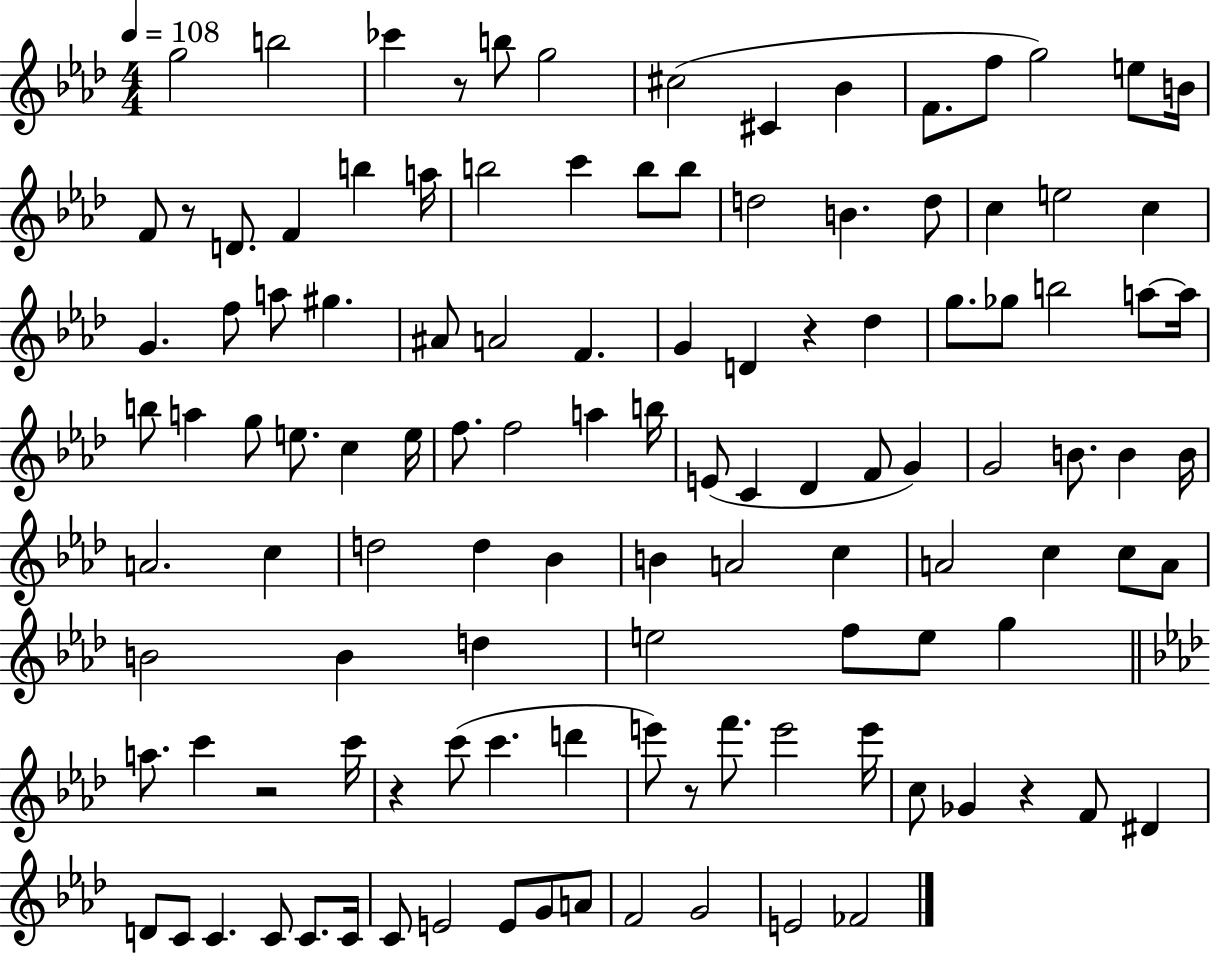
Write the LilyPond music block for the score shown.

{
  \clef treble
  \numericTimeSignature
  \time 4/4
  \key aes \major
  \tempo 4 = 108
  g''2 b''2 | ces'''4 r8 b''8 g''2 | cis''2( cis'4 bes'4 | f'8. f''8 g''2) e''8 b'16 | \break f'8 r8 d'8. f'4 b''4 a''16 | b''2 c'''4 b''8 b''8 | d''2 b'4. d''8 | c''4 e''2 c''4 | \break g'4. f''8 a''8 gis''4. | ais'8 a'2 f'4. | g'4 d'4 r4 des''4 | g''8. ges''8 b''2 a''8~ a''16 | \break b''8 a''4 g''8 e''8. c''4 e''16 | f''8. f''2 a''4 b''16 | e'8( c'4 des'4 f'8 g'4) | g'2 b'8. b'4 b'16 | \break a'2. c''4 | d''2 d''4 bes'4 | b'4 a'2 c''4 | a'2 c''4 c''8 a'8 | \break b'2 b'4 d''4 | e''2 f''8 e''8 g''4 | \bar "||" \break \key f \minor a''8. c'''4 r2 c'''16 | r4 c'''8( c'''4. d'''4 | e'''8) r8 f'''8. e'''2 e'''16 | c''8 ges'4 r4 f'8 dis'4 | \break d'8 c'8 c'4. c'8 c'8. c'16 | c'8 e'2 e'8 g'8 a'8 | f'2 g'2 | e'2 fes'2 | \break \bar "|."
}